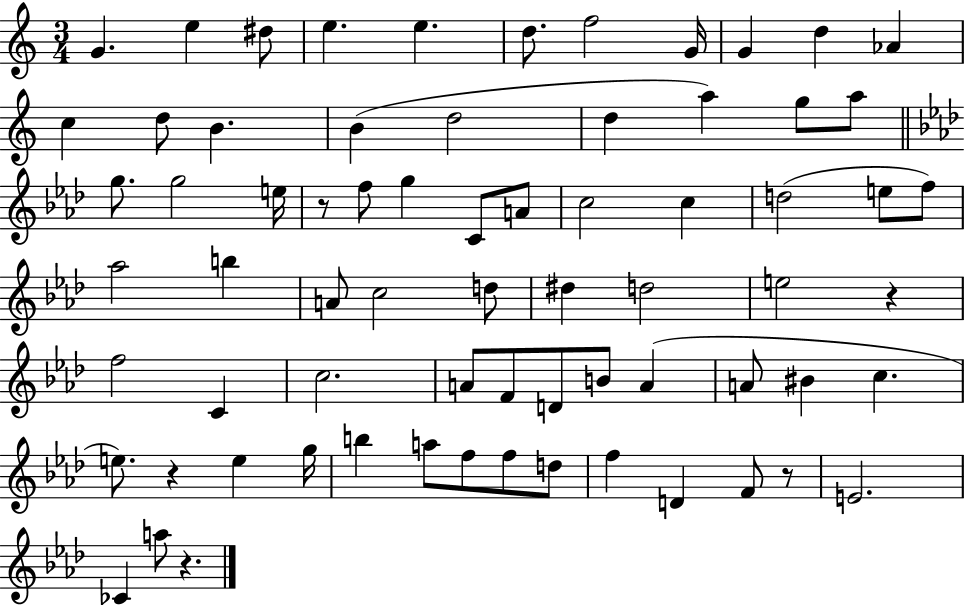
G4/q. E5/q D#5/e E5/q. E5/q. D5/e. F5/h G4/s G4/q D5/q Ab4/q C5/q D5/e B4/q. B4/q D5/h D5/q A5/q G5/e A5/e G5/e. G5/h E5/s R/e F5/e G5/q C4/e A4/e C5/h C5/q D5/h E5/e F5/e Ab5/h B5/q A4/e C5/h D5/e D#5/q D5/h E5/h R/q F5/h C4/q C5/h. A4/e F4/e D4/e B4/e A4/q A4/e B#4/q C5/q. E5/e. R/q E5/q G5/s B5/q A5/e F5/e F5/e D5/e F5/q D4/q F4/e R/e E4/h. Cb4/q A5/e R/q.